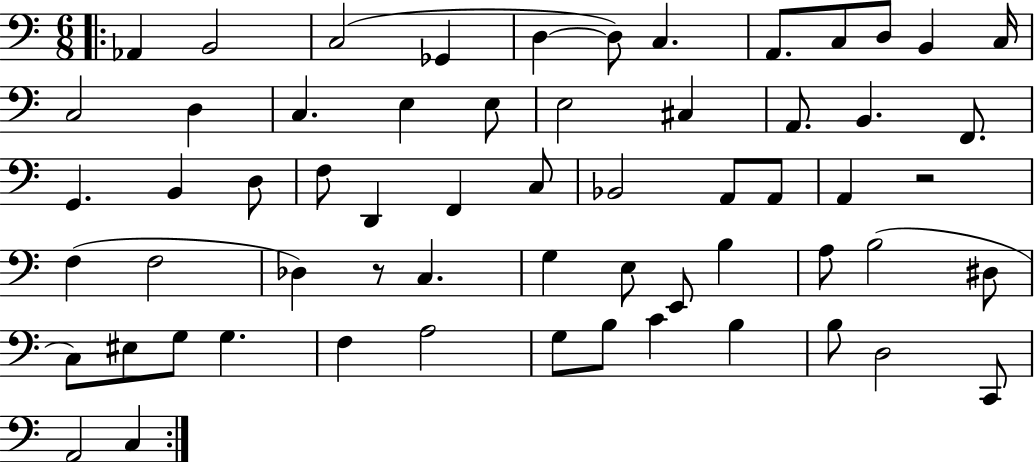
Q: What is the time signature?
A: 6/8